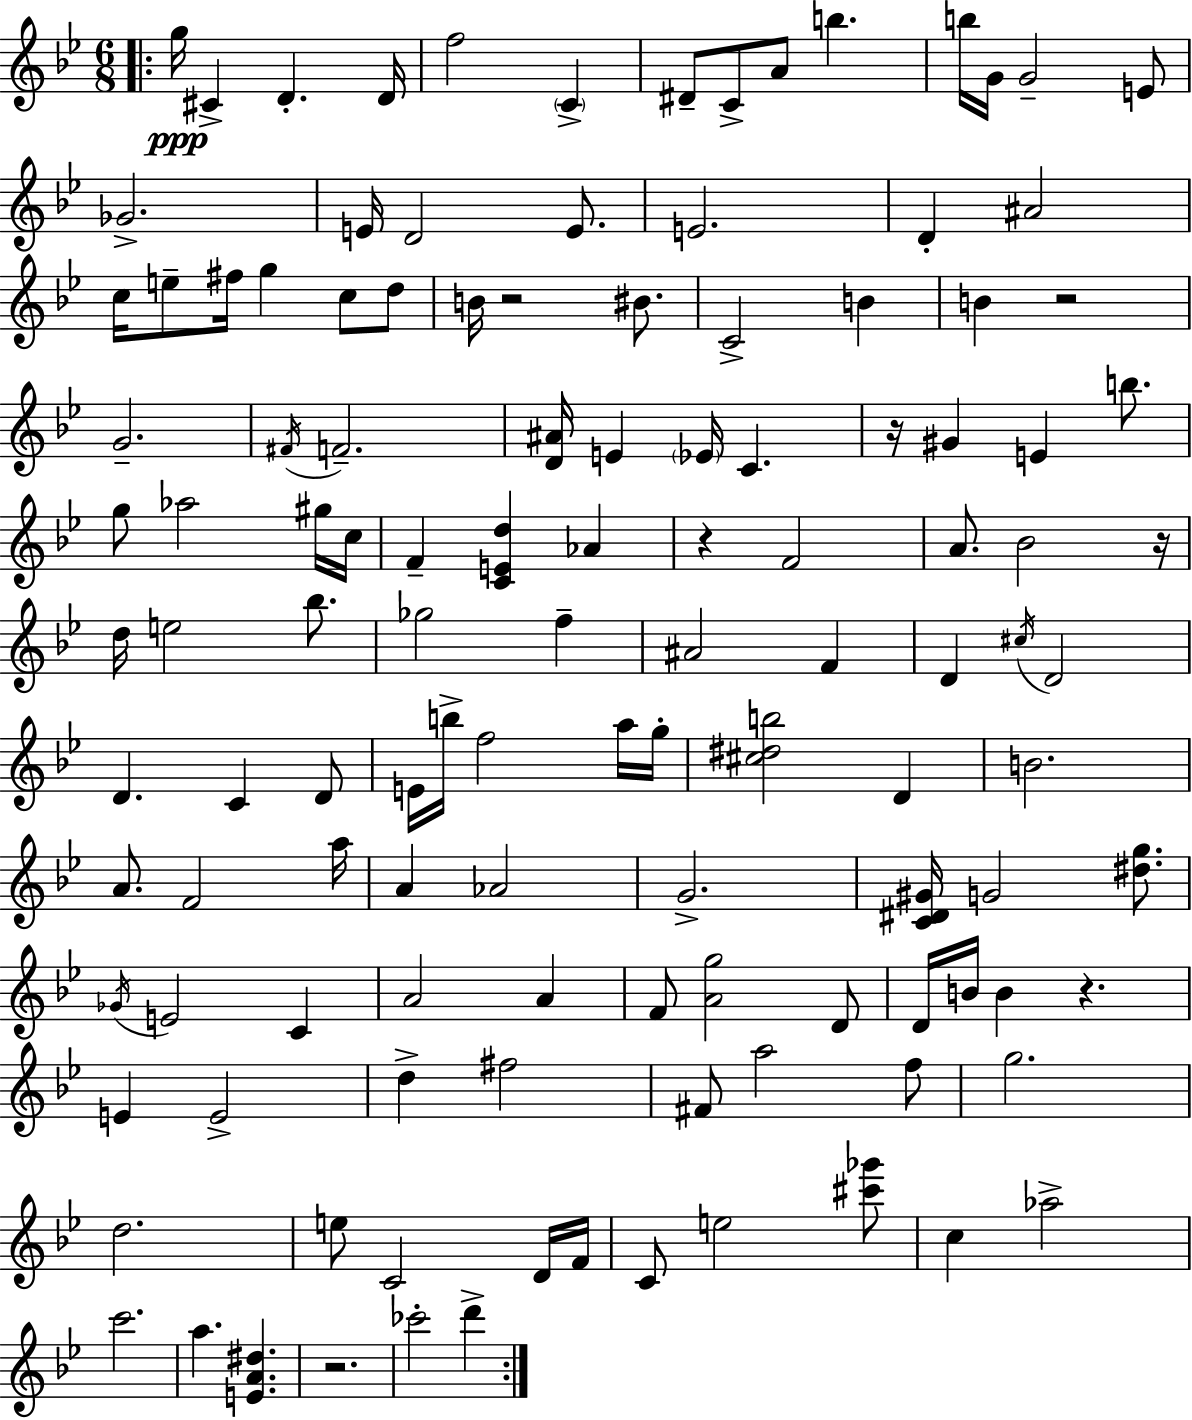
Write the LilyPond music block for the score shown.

{
  \clef treble
  \numericTimeSignature
  \time 6/8
  \key bes \major
  \repeat volta 2 { \bar ".|:" g''16\ppp cis'4-> d'4.-. d'16 | f''2 \parenthesize c'4-> | dis'8-- c'8-> a'8 b''4. | b''16 g'16 g'2-- e'8 | \break ges'2.-> | e'16 d'2 e'8. | e'2. | d'4-. ais'2 | \break c''16 e''8-- fis''16 g''4 c''8 d''8 | b'16 r2 bis'8. | c'2-> b'4 | b'4 r2 | \break g'2.-- | \acciaccatura { fis'16 } f'2.-- | <d' ais'>16 e'4 \parenthesize ees'16 c'4. | r16 gis'4 e'4 b''8. | \break g''8 aes''2 gis''16 c''16 | f'4-- <c' e' d''>4 aes'4 | r4 f'2 | a'8. bes'2 r16 | \break d''16 e''2 bes''8. | ges''2 f''4-- | ais'2 f'4 | d'4 \acciaccatura { cis''16 } d'2 | \break d'4. c'4 d'8 | e'16 b''16-> f''2 a''16 g''16-. | <cis'' dis'' b''>2 d'4 | b'2. | \break a'8. f'2 a''16 | a'4 aes'2 | g'2.-> | <c' dis' gis'>16 g'2 <dis'' g''>8. | \break \acciaccatura { ges'16 } e'2 c'4 | a'2 a'4 | f'8 <a' g''>2 d'8 | d'16 b'16 b'4 r4. | \break e'4 e'2-> | d''4-> fis''2 | fis'8 a''2 f''8 | g''2. | \break d''2. | e''8 c'2 d'16 f'16 | c'8 e''2 <cis''' ges'''>8 | c''4 aes''2-> | \break c'''2. | a''4. <e' a' dis''>4. | r2. | ces'''2-. d'''4-> | \break }
}